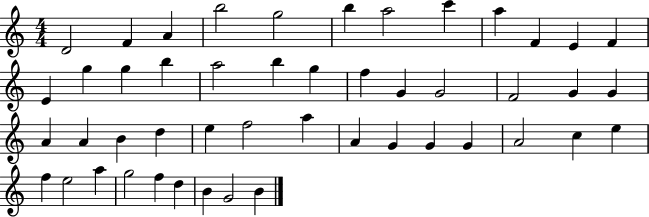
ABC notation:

X:1
T:
M:4/4
L:1/8
K:C
D4 F2 A2 | b4 g4 | b2 a4 c'2 | a2 F2 E2 F2 |
E2 g2 g2 b2 | a4 b2 g2 | f2 G2 G4 | F4 G2 G2 |
A2 A2 B2 d2 | e2 f4 a2 | A2 G2 G2 G2 | A4 c2 e2 |
f2 e4 a2 | g4 f2 d2 | B2 G4 B2 |]